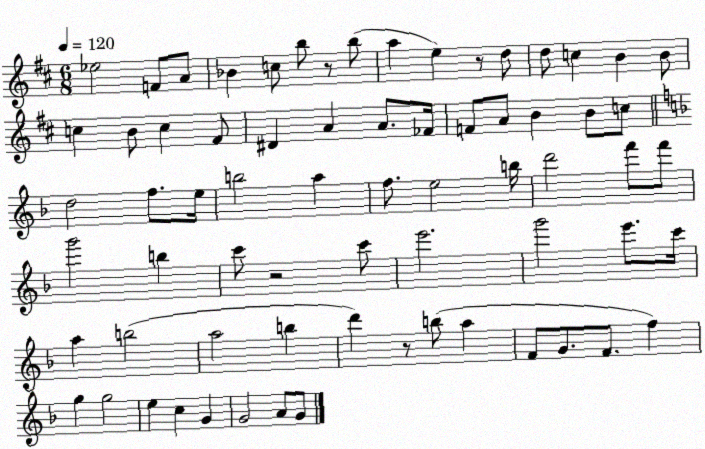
X:1
T:
M:6/8
L:1/8
Q:1/4=120
K:D
_e4 =F A | _B2 =c =b z (=b | a2 e2) z d | d =c2 B2 B |
=c2 B =c2 F | ^D2 A2 A3/2 _F/2 | =F A B2 B =c ||
K:Dm
d4 f3/2 e/2 | =b4 a2 | f3/2 e4 =b/2 | d'4 f' f' |
g'4 =b2 | c' z4 c' | e'6 | g'4 e'3/2 c'/2 |
a2 (=b4 | a4 =b2 | d'2) z (=b a2 | F G3/2 F3/2 f2) |
g2 g4 | e2 c2 G2 | G4 A G |]